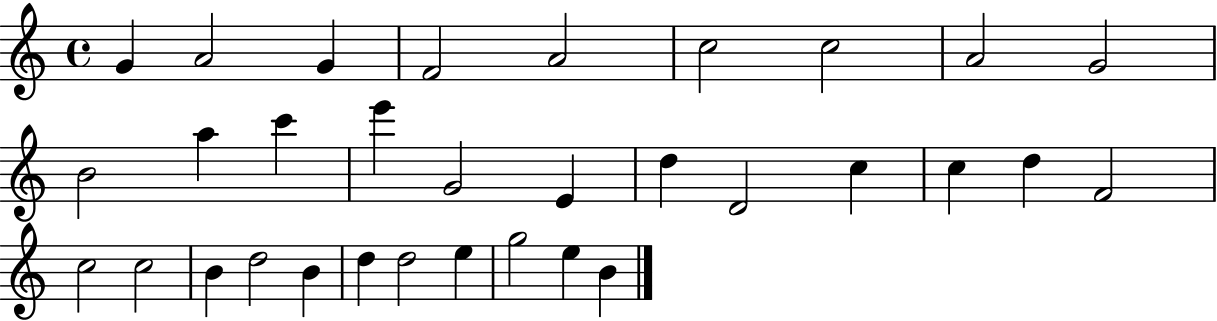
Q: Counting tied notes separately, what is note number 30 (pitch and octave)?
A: G5